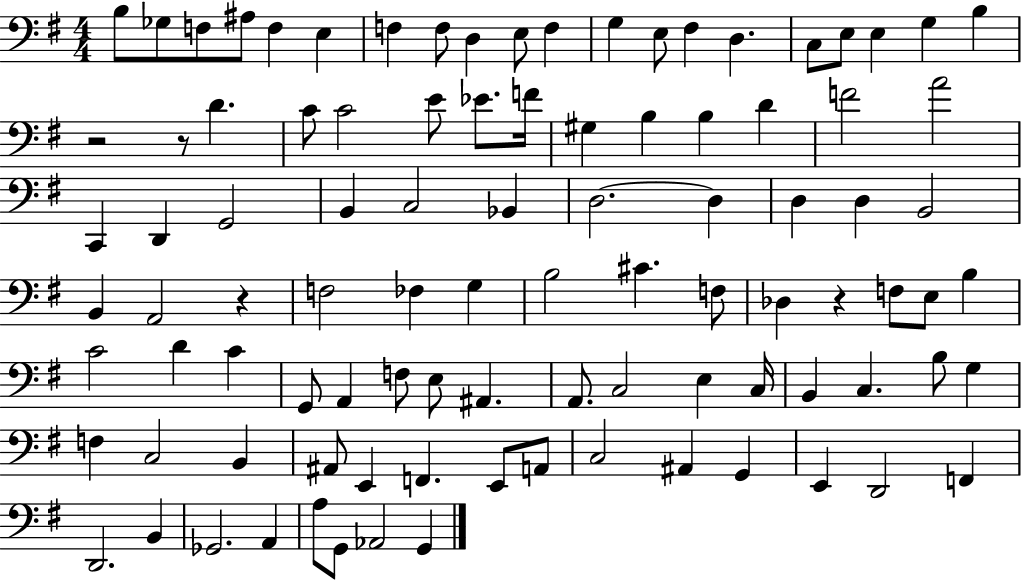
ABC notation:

X:1
T:
M:4/4
L:1/8
K:G clef=bass
B, _G, =F, ^A, =F,2 E,2 | =F,2 =F, D,2 E, =F,2 | G,2 E, F,2 D,3 | C, E, E,2 G,2 B,2 |
z4 z D3 | C C4 E _E3/2 =F/2 | ^G,2 B,2 B,2 D2 | =F4 A4 |
C,,2 D,,2 G,,4 | B,,2 C,4 _B,,2 | D,6- D,2 | D,2 D,2 B,,4 |
B,,2 A,,4 z2 | =F,4 _F,2 G,2 | B,4 ^C3 =F, | _D,2 z2 =F, E, B,2 |
C4 D2 C2 | G,, A,,2 =F, E, ^A,,3 | A,,3/2 C,4 E,2 C,/2 | B,,2 C,3 B, G,2 |
=F,2 C,4 B,,2 | ^A,, E,,2 =F,,3 E,, =A,, | C,4 ^A,,2 G,,2 | E,,2 D,,4 =F,,2 |
D,,6 B,,2 | _G,,6 A,,2 | A, G,, _A,,4 G,,2 |]